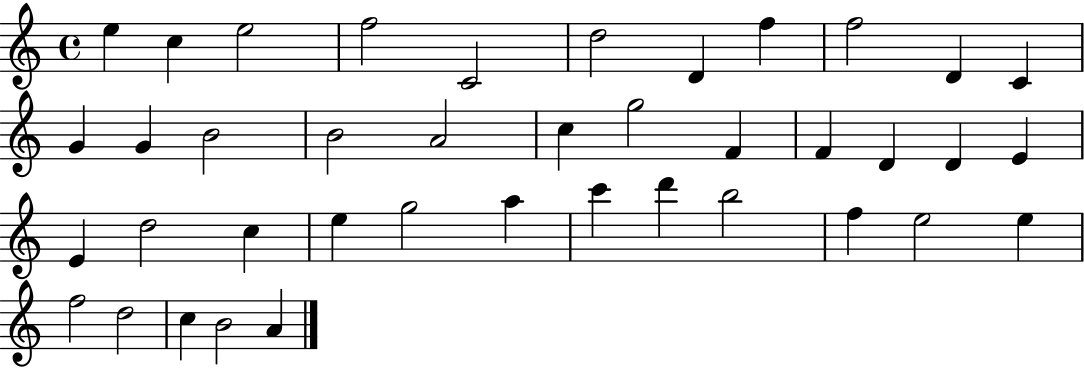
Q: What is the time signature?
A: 4/4